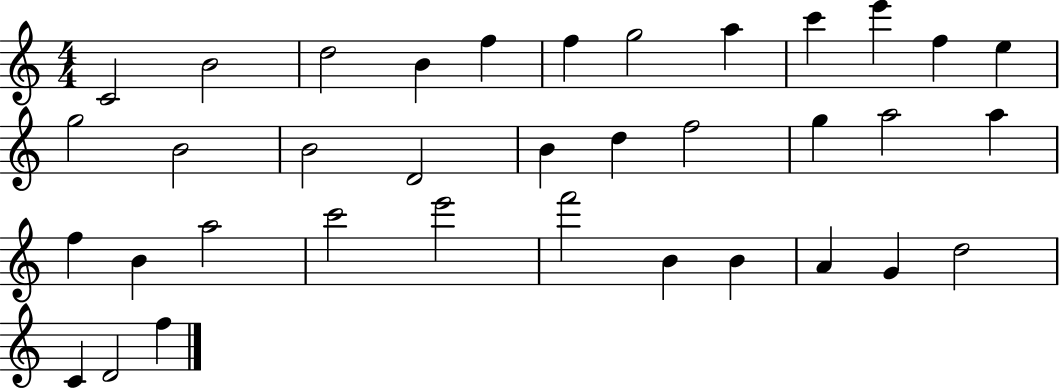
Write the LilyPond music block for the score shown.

{
  \clef treble
  \numericTimeSignature
  \time 4/4
  \key c \major
  c'2 b'2 | d''2 b'4 f''4 | f''4 g''2 a''4 | c'''4 e'''4 f''4 e''4 | \break g''2 b'2 | b'2 d'2 | b'4 d''4 f''2 | g''4 a''2 a''4 | \break f''4 b'4 a''2 | c'''2 e'''2 | f'''2 b'4 b'4 | a'4 g'4 d''2 | \break c'4 d'2 f''4 | \bar "|."
}